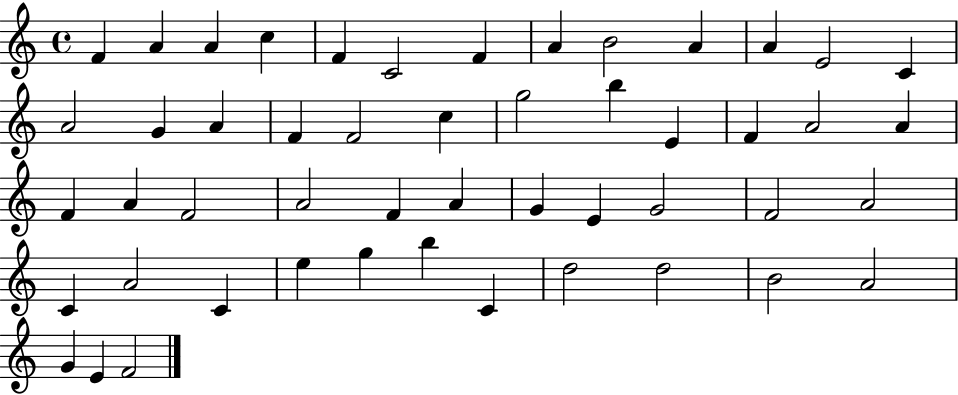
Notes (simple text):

F4/q A4/q A4/q C5/q F4/q C4/h F4/q A4/q B4/h A4/q A4/q E4/h C4/q A4/h G4/q A4/q F4/q F4/h C5/q G5/h B5/q E4/q F4/q A4/h A4/q F4/q A4/q F4/h A4/h F4/q A4/q G4/q E4/q G4/h F4/h A4/h C4/q A4/h C4/q E5/q G5/q B5/q C4/q D5/h D5/h B4/h A4/h G4/q E4/q F4/h